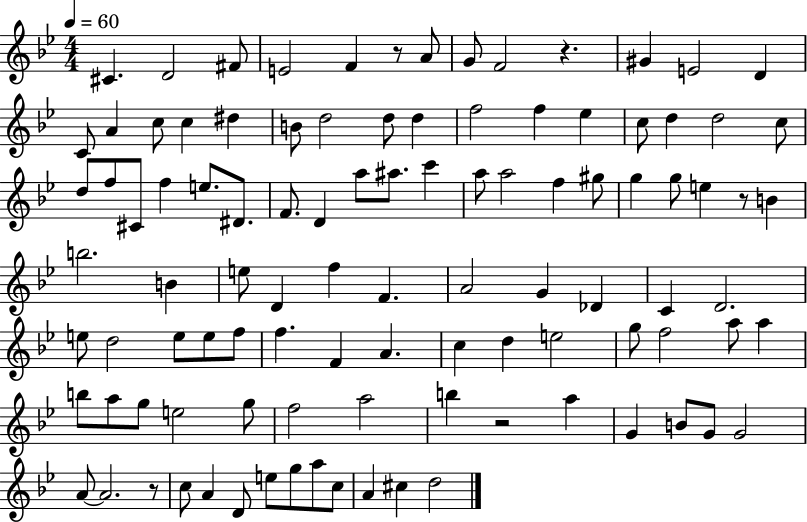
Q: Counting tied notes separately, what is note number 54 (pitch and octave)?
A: G4